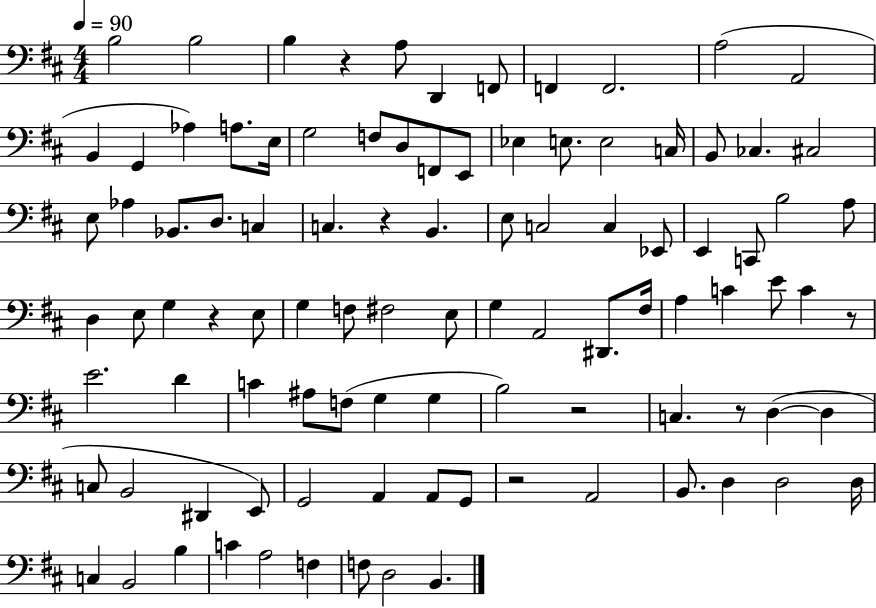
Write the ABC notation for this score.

X:1
T:
M:4/4
L:1/8
Q:1/4=90
K:D clef=bass
B,4 B,4 | B,2 z2 A, D,,2 =F,, | =F,,2 =F,,6 | (A,4 A,,4 |
B,,2 G,,2 _A,2) =A,3/2 E,/2 | G,4 =F, D, =F,, E,, | _E,2 =E,3/2 =E,4 =C,/2 | B,, _C,3 ^C,4 |
E, _A,2 _B,,3/2 D,3/2 =C,2 | =C,3 z2 B,,3 | E, =C,4 =C,2 _E,, | E,,2 =C,, B,4 A, |
D,2 E, G,2 z2 E, | G,2 =F, ^F,4 E, | G,2 A,,4 ^D,,3/2 F,/2 | A,2 =C2 E =C2 z |
E6 D2 | =C2 ^A, (=F, G,2 G,2 | B,4) z4 | =C,3 z (D,2- D,2 |
=C, B,,4 ^D,,2 E,,) | G,,4 A,,2 A,, G,, | z4 A,,4 | B,,3/2 D,2 D,4 D,/2 |
=C,2 B,,4 B,2 | =C2 A,4 =F,2 | =F, D,4 B,,3 |]